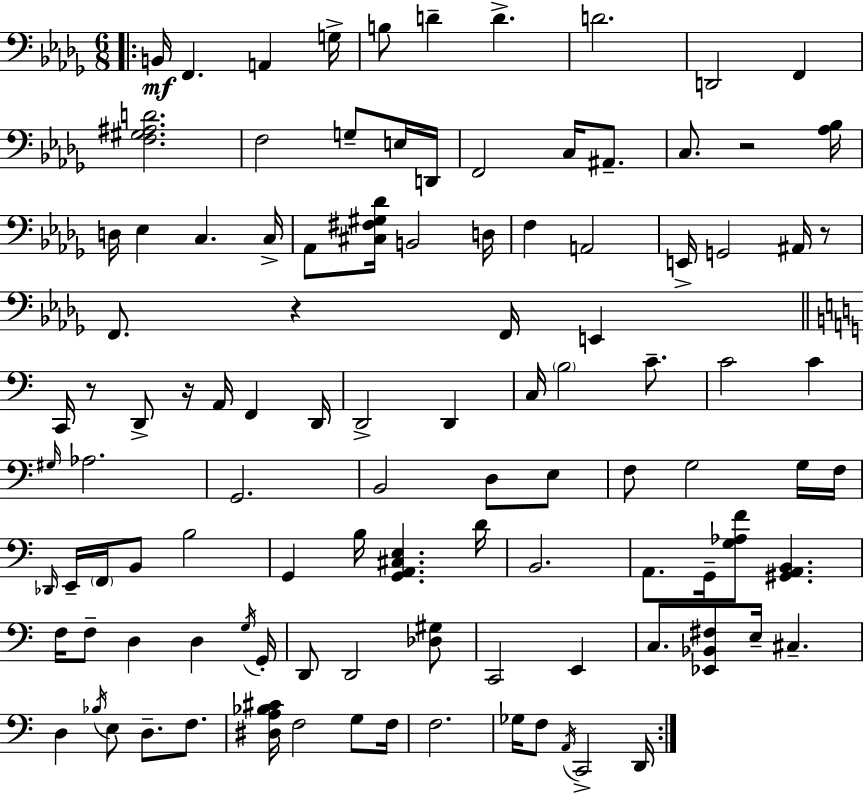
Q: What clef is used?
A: bass